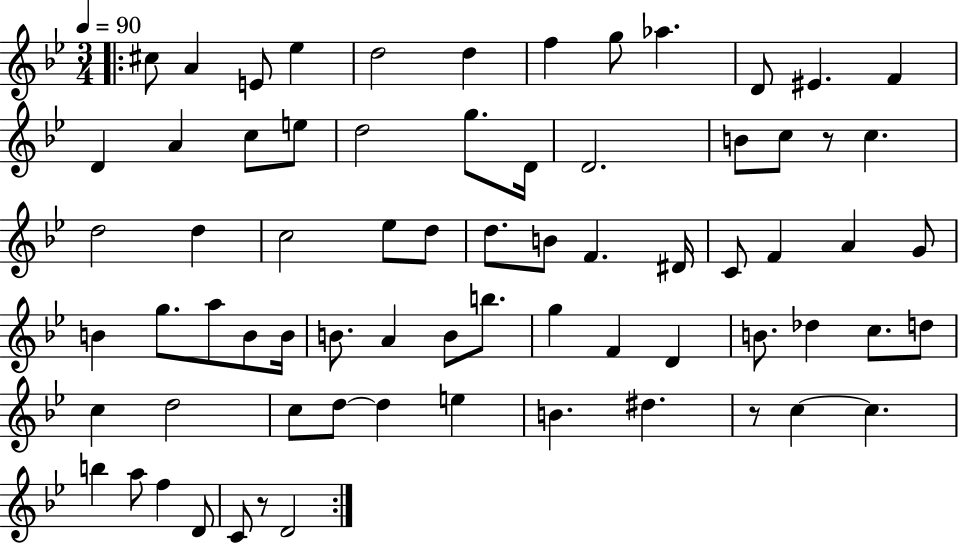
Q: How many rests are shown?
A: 3